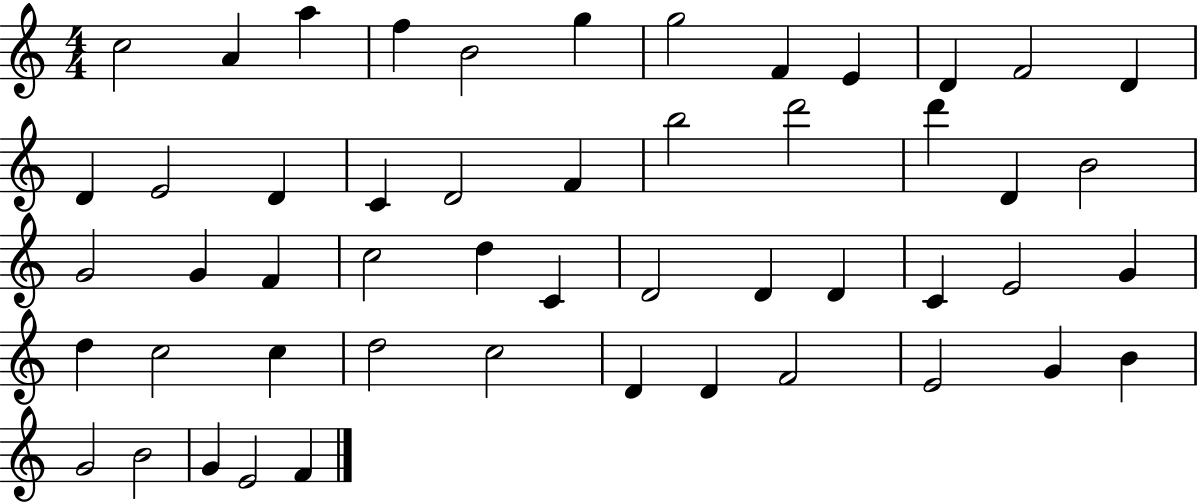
X:1
T:
M:4/4
L:1/8
K:C
c4 A2 a2 | f2 B4 g2 | g4 F2 E2 | D2 F4 D2 |
D2 E4 D2 | C2 D4 F2 | b4 d'4 | d'2 D2 B4 |
G4 G2 F2 | c4 d2 C2 | D4 D2 D2 | C2 E4 G2 |
d2 c4 c2 | d4 c4 | D2 D2 F4 | E4 G2 B2 |
G4 B4 | G2 E4 F2 |]